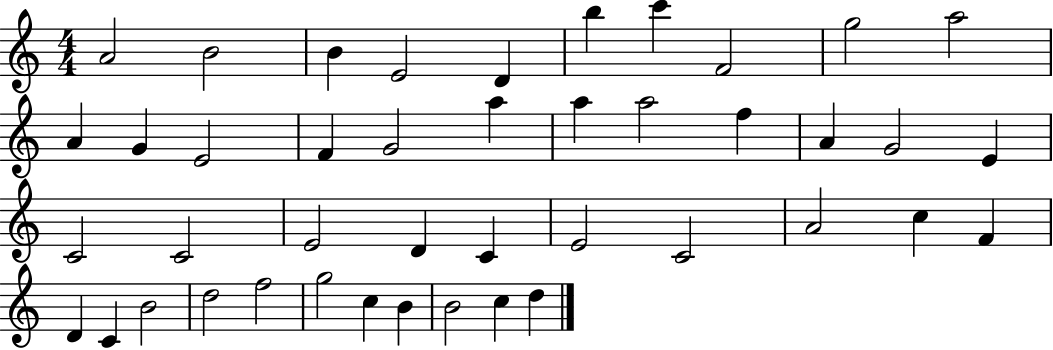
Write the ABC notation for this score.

X:1
T:
M:4/4
L:1/8
K:C
A4 B4 | B2 E4 D2 | b2 c'2 F4 | g4 a4 |
A2 G2 E4 | F2 G4 a2 | a2 a4 f2 | A2 G4 E2 |
C4 C4 | E4 D2 C2 | E4 C4 | A4 c2 F2 |
D2 C2 B4 | d4 f4 | g4 c2 B2 | B4 c2 d2 |]